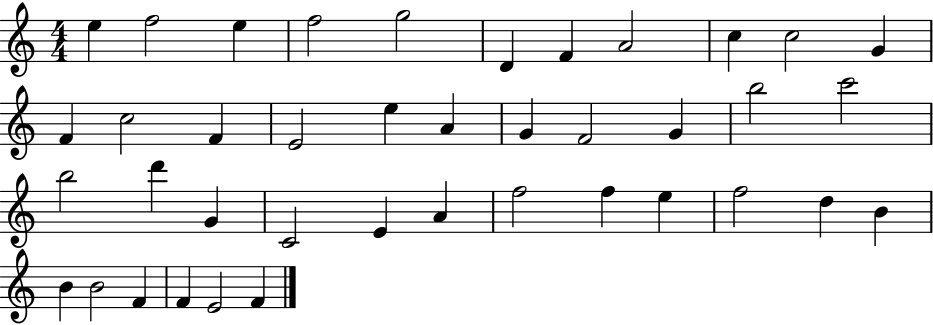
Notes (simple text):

E5/q F5/h E5/q F5/h G5/h D4/q F4/q A4/h C5/q C5/h G4/q F4/q C5/h F4/q E4/h E5/q A4/q G4/q F4/h G4/q B5/h C6/h B5/h D6/q G4/q C4/h E4/q A4/q F5/h F5/q E5/q F5/h D5/q B4/q B4/q B4/h F4/q F4/q E4/h F4/q